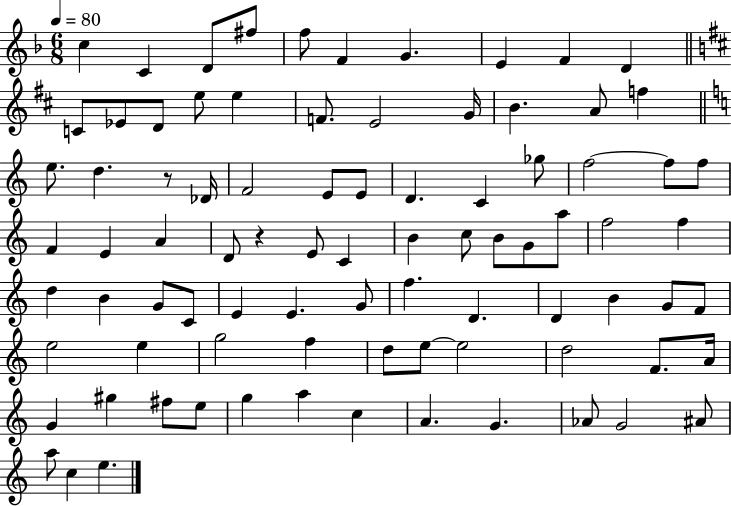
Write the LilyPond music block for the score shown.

{
  \clef treble
  \numericTimeSignature
  \time 6/8
  \key f \major
  \tempo 4 = 80
  c''4 c'4 d'8 fis''8 | f''8 f'4 g'4. | e'4 f'4 d'4 | \bar "||" \break \key d \major c'8 ees'8 d'8 e''8 e''4 | f'8. e'2 g'16 | b'4. a'8 f''4 | \bar "||" \break \key c \major e''8. d''4. r8 des'16 | f'2 e'8 e'8 | d'4. c'4 ges''8 | f''2~ f''8 f''8 | \break f'4 e'4 a'4 | d'8 r4 e'8 c'4 | b'4 c''8 b'8 g'8 a''8 | f''2 f''4 | \break d''4 b'4 g'8 c'8 | e'4 e'4. g'8 | f''4. d'4. | d'4 b'4 g'8 f'8 | \break e''2 e''4 | g''2 f''4 | d''8 e''8~ e''2 | d''2 f'8. a'16 | \break g'4 gis''4 fis''8 e''8 | g''4 a''4 c''4 | a'4. g'4. | aes'8 g'2 ais'8 | \break a''8 c''4 e''4. | \bar "|."
}